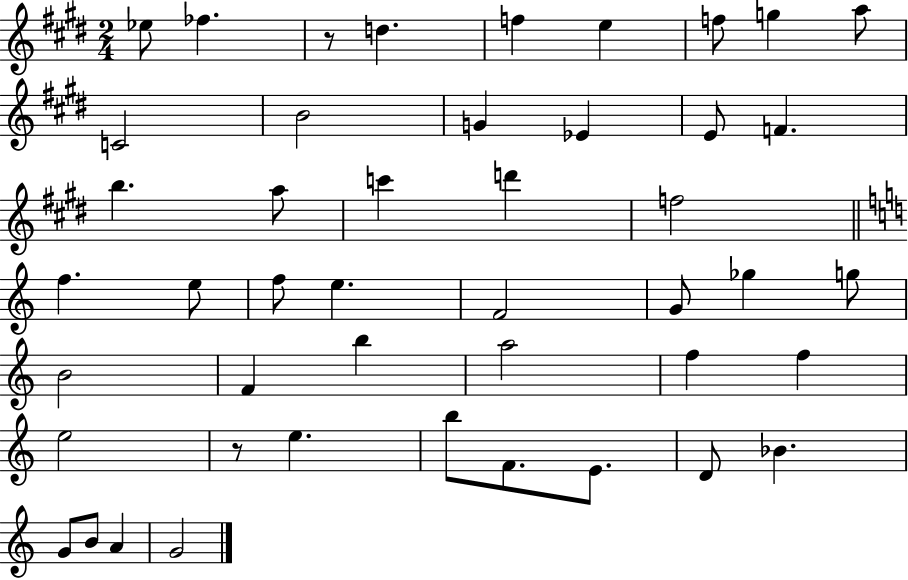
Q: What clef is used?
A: treble